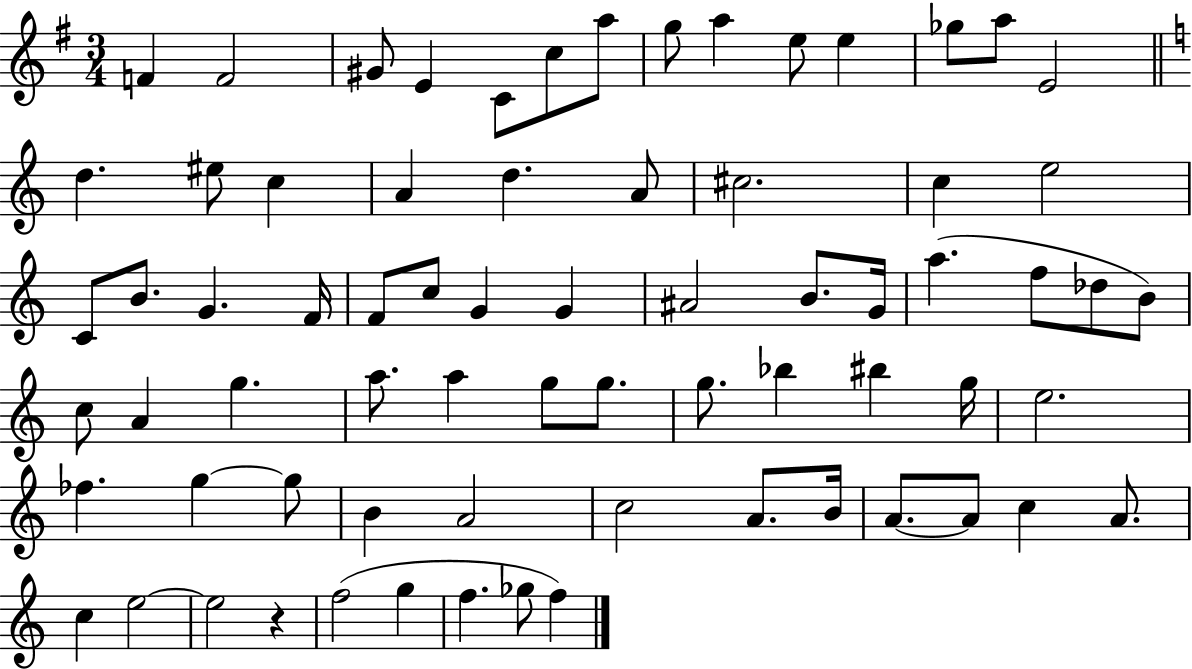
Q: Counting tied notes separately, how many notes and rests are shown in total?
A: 71